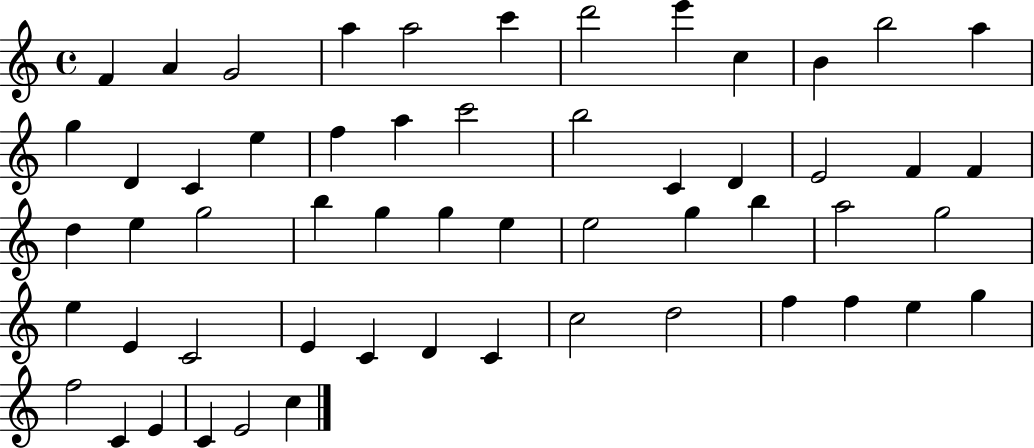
{
  \clef treble
  \time 4/4
  \defaultTimeSignature
  \key c \major
  f'4 a'4 g'2 | a''4 a''2 c'''4 | d'''2 e'''4 c''4 | b'4 b''2 a''4 | \break g''4 d'4 c'4 e''4 | f''4 a''4 c'''2 | b''2 c'4 d'4 | e'2 f'4 f'4 | \break d''4 e''4 g''2 | b''4 g''4 g''4 e''4 | e''2 g''4 b''4 | a''2 g''2 | \break e''4 e'4 c'2 | e'4 c'4 d'4 c'4 | c''2 d''2 | f''4 f''4 e''4 g''4 | \break f''2 c'4 e'4 | c'4 e'2 c''4 | \bar "|."
}